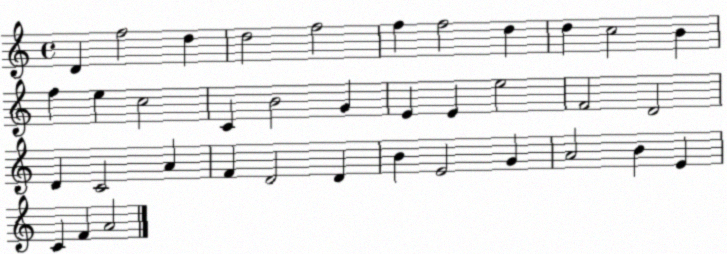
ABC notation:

X:1
T:
M:C
L:1/8
K:C
D2 f4 d2 | d4 f4 | f2 f4 d2 | d2 c4 B2 |
f2 e2 c4 | C2 B4 G2 | E2 E2 e4 | F4 D4 |
D2 C4 A2 | F2 D4 D2 | B2 E4 G2 | A4 B2 E2 |
C2 F2 A4 |]